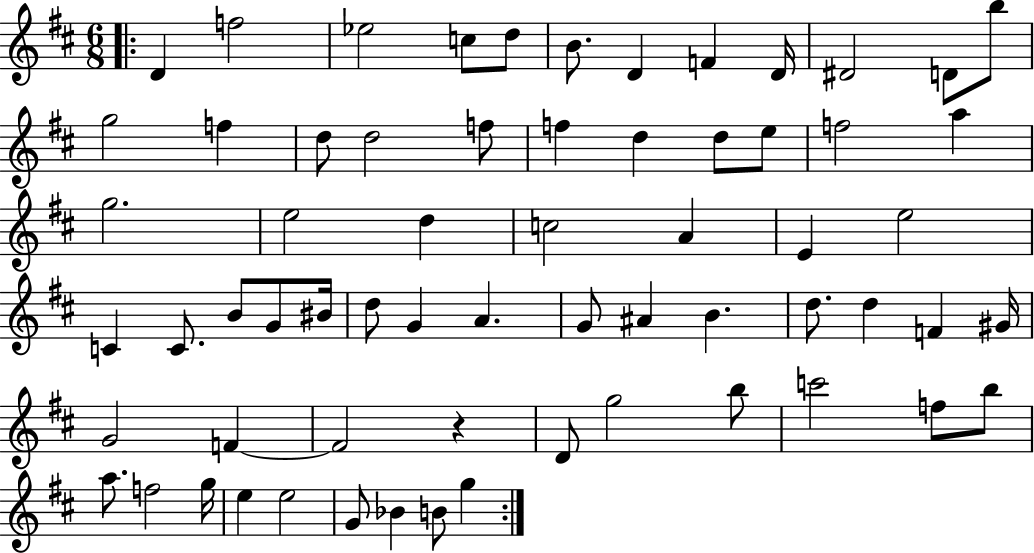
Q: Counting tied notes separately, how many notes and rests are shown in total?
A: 64